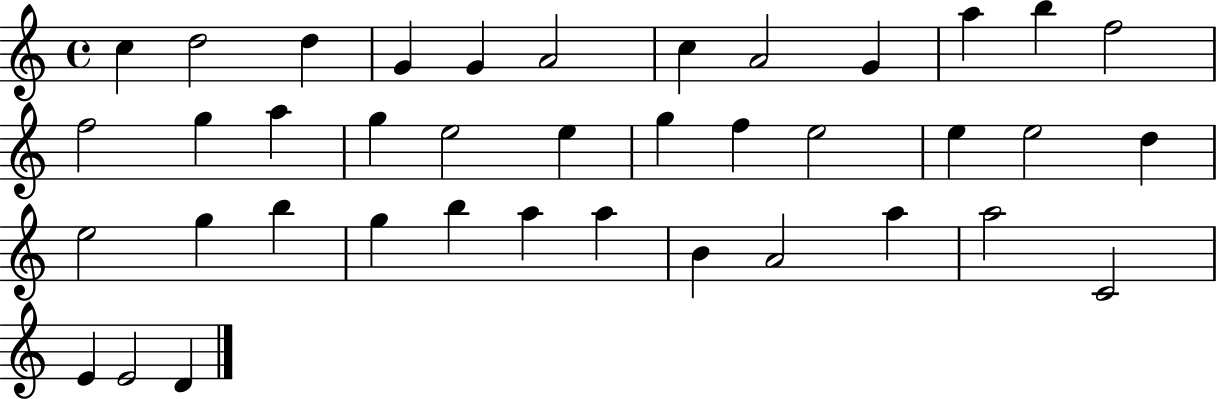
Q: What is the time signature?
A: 4/4